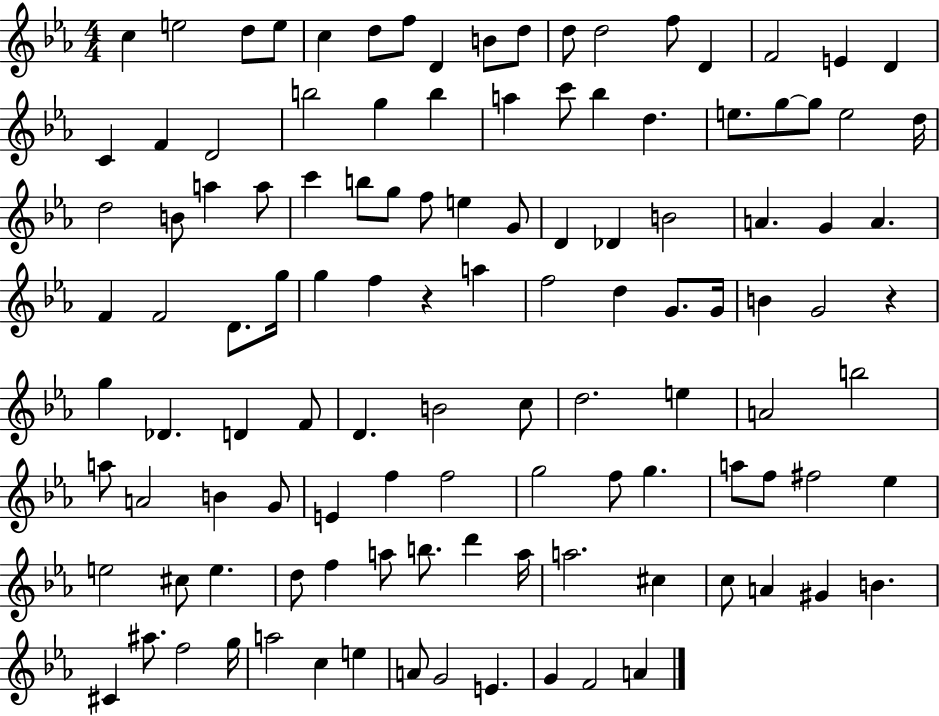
{
  \clef treble
  \numericTimeSignature
  \time 4/4
  \key ees \major
  c''4 e''2 d''8 e''8 | c''4 d''8 f''8 d'4 b'8 d''8 | d''8 d''2 f''8 d'4 | f'2 e'4 d'4 | \break c'4 f'4 d'2 | b''2 g''4 b''4 | a''4 c'''8 bes''4 d''4. | e''8. g''8~ g''8 e''2 d''16 | \break d''2 b'8 a''4 a''8 | c'''4 b''8 g''8 f''8 e''4 g'8 | d'4 des'4 b'2 | a'4. g'4 a'4. | \break f'4 f'2 d'8. g''16 | g''4 f''4 r4 a''4 | f''2 d''4 g'8. g'16 | b'4 g'2 r4 | \break g''4 des'4. d'4 f'8 | d'4. b'2 c''8 | d''2. e''4 | a'2 b''2 | \break a''8 a'2 b'4 g'8 | e'4 f''4 f''2 | g''2 f''8 g''4. | a''8 f''8 fis''2 ees''4 | \break e''2 cis''8 e''4. | d''8 f''4 a''8 b''8. d'''4 a''16 | a''2. cis''4 | c''8 a'4 gis'4 b'4. | \break cis'4 ais''8. f''2 g''16 | a''2 c''4 e''4 | a'8 g'2 e'4. | g'4 f'2 a'4 | \break \bar "|."
}